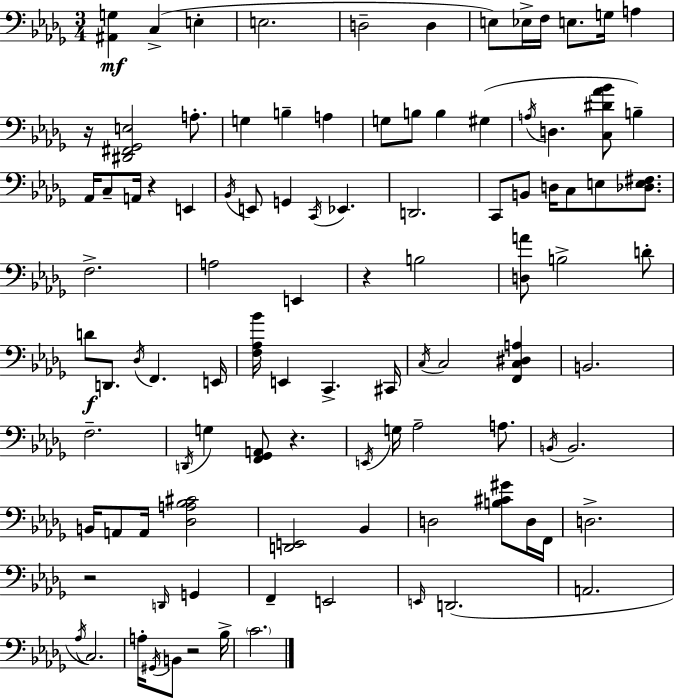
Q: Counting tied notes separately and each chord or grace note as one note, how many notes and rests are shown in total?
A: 102